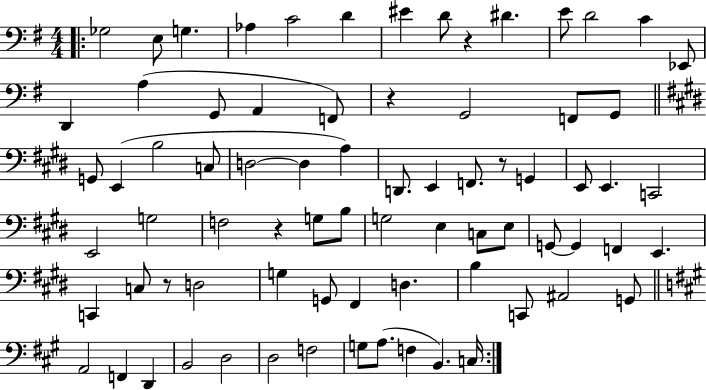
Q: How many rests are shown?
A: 5